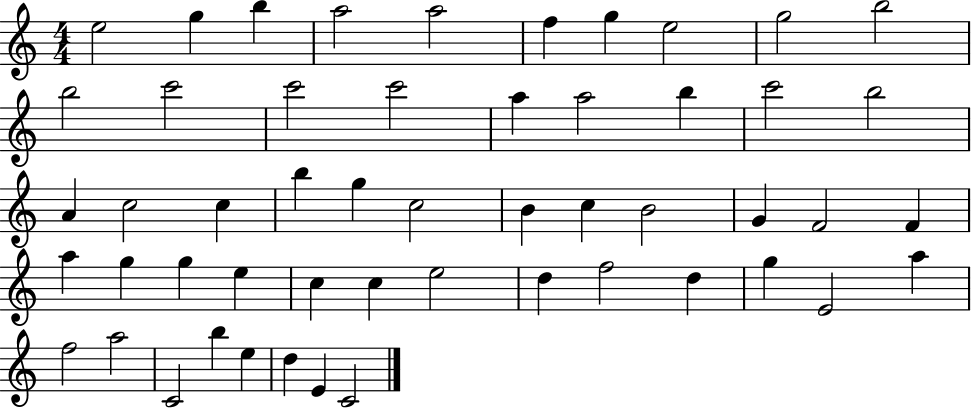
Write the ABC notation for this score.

X:1
T:
M:4/4
L:1/8
K:C
e4 g2 b2 | a4 a4 | f2 g2 e4 | g4 b4 |
b4 c'4 | c'4 c'4 | a2 a4 b2 | c'4 b4 |
A2 c4 c2 | b2 g2 c4 | B2 c2 B4 | G2 F4 F2 |
a2 g2 g2 e2 | c2 c2 e4 | d2 f4 d2 | g2 E4 a2 |
f4 a4 | C4 b2 e2 | d2 E2 C4 |]